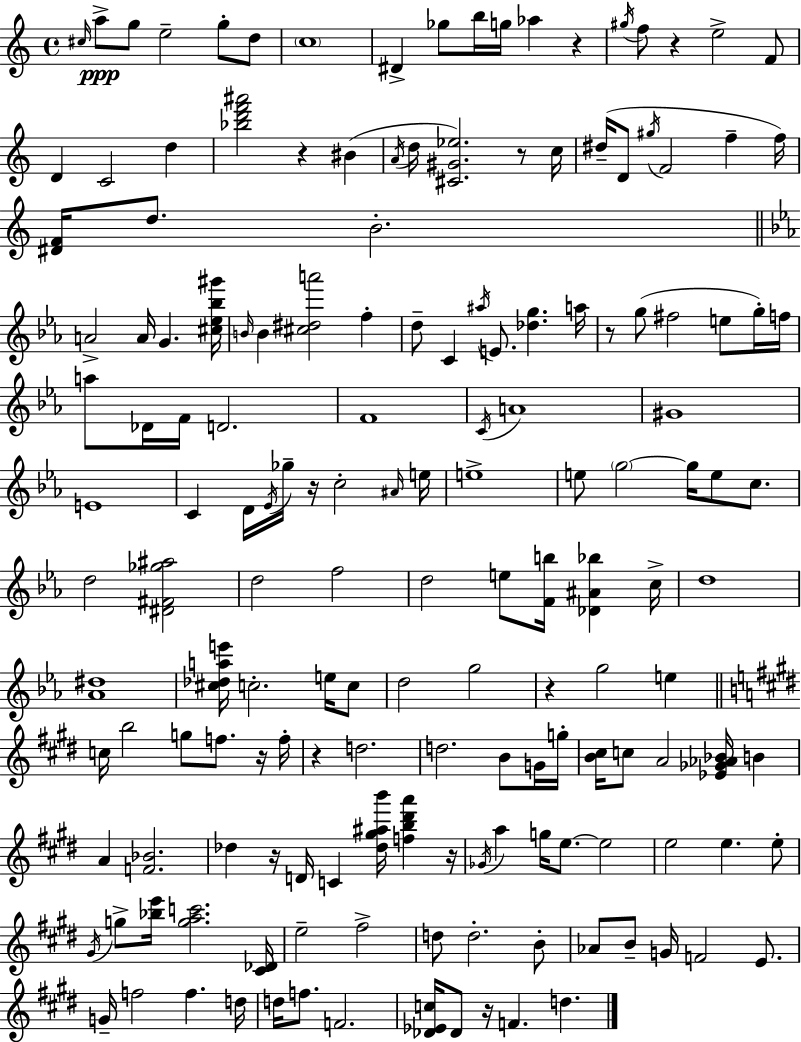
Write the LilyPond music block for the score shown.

{
  \clef treble
  \time 4/4
  \defaultTimeSignature
  \key a \minor
  \grace { cis''16 }\ppp a''8-> g''8 e''2-- g''8-. d''8 | \parenthesize c''1 | dis'4-> ges''8 b''16 g''16 aes''4 r4 | \acciaccatura { gis''16 } f''8 r4 e''2-> f'8 | \break d'4 c'2 d''4 | <bes'' d''' f''' ais'''>2 r4 bis'4( | \acciaccatura { a'16 } d''16 <cis' gis' ees''>2.) r8 c''16 | dis''16--( d'8 \acciaccatura { gis''16 } f'2 f''4-- f''16) | \break <dis' f'>16 d''8. b'2.-. | \bar "||" \break \key ees \major a'2-> a'16 g'4. <cis'' ees'' bes'' gis'''>16 | \grace { b'16 } b'4 <cis'' dis'' a'''>2 f''4-. | d''8-- c'4 \acciaccatura { ais''16 } e'8. <des'' g''>4. a''16 | r8 g''8( fis''2 e''8 g''16-.) f''16 | \break a''8 des'16 f'16 d'2. | f'1 | \acciaccatura { c'16 } a'1 | gis'1 | \break e'1 | c'4 d'16 \acciaccatura { ees'16 } ges''16-- r16 c''2-. \grace { ais'16 } e''16 | e''1-> | e''8 \parenthesize g''2~ g''16 e''8 c''8. | \break d''2 <dis' fis' ges'' ais''>2 | d''2 f''2 | d''2 e''8 <f' b''>16 <des' ais' bes''>4 c''16-> | d''1 | \break <aes' dis''>1 | <cis'' des'' a'' e'''>16 c''2.-. e''16 c''8 | d''2 g''2 | r4 g''2 e''4 | \break \bar "||" \break \key e \major c''16 b''2 g''8 f''8. r16 f''16-. | r4 d''2. | d''2. b'8 g'16 g''16-. | <b' cis''>16 c''8 a'2 <ees' ges' aes' bes'>16 b'4 | \break a'4 <f' bes'>2. | des''4 r16 d'16 c'4 <des'' gis'' ais'' b'''>16 <f'' b'' dis''' a'''>4 r16 | \acciaccatura { ges'16 } a''4 g''16 e''8.~ e''2 | e''2 e''4. e''8-. | \break \acciaccatura { gis'16 } g''8-> <bes'' e'''>16 <g'' a'' c'''>2. <cis' des'>16 | e''2-- fis''2-> | d''8 d''2.-. b'8-. | aes'8 b'8-- g'16 f'2 e'8. | \break g'16-- f''2 f''4. d''16 | d''16 f''8. f'2. | <des' ees' c''>16 des'8 r16 f'4. d''4. | \bar "|."
}